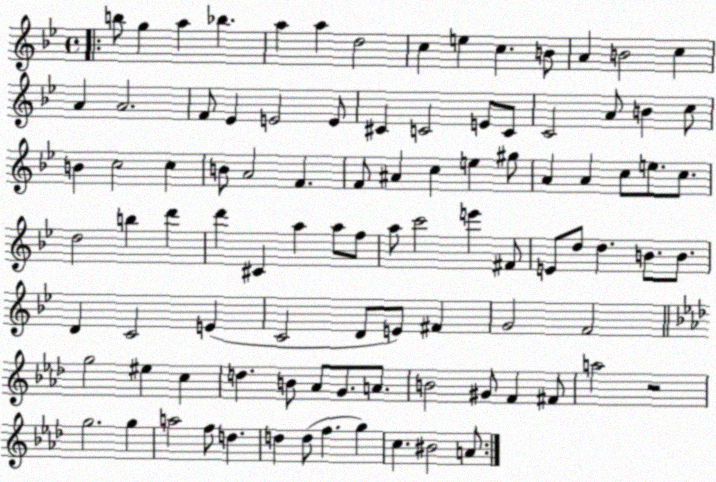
X:1
T:
M:C
L:1/8
K:Bb
|: =b g2 a2 _b3 | a2 a2 d4 | c2 =e2 c3 =B | A2 =B4 c2 |
A2 A6 | F E2 =E4 =E | ^C2 =C4 =E =C | C4 A =B2 c |
=B2 c4 c2 | =B A4 F3 | F ^A2 c2 =e2 ^g | A2 A2 c =e3/2 c3/2 |
d4 =b2 d'2 | d'2 ^C2 a2 a f | a c'4 =e'2 ^F | =E d d3 =B3/2 =B3/2 |
D2 C4 (=E2 | C4 D =E) ^F2 | G4 F4 ||
K:Fm
g4 ^e2 c2 | =d3 =B A G3/2 =A3/2 | =B4 ^G F2 ^F | =a4 z4 |
g6 g2 | =a4 f =d3 | =d2 (=d f3 g2) | c3 ^B4 =A :|